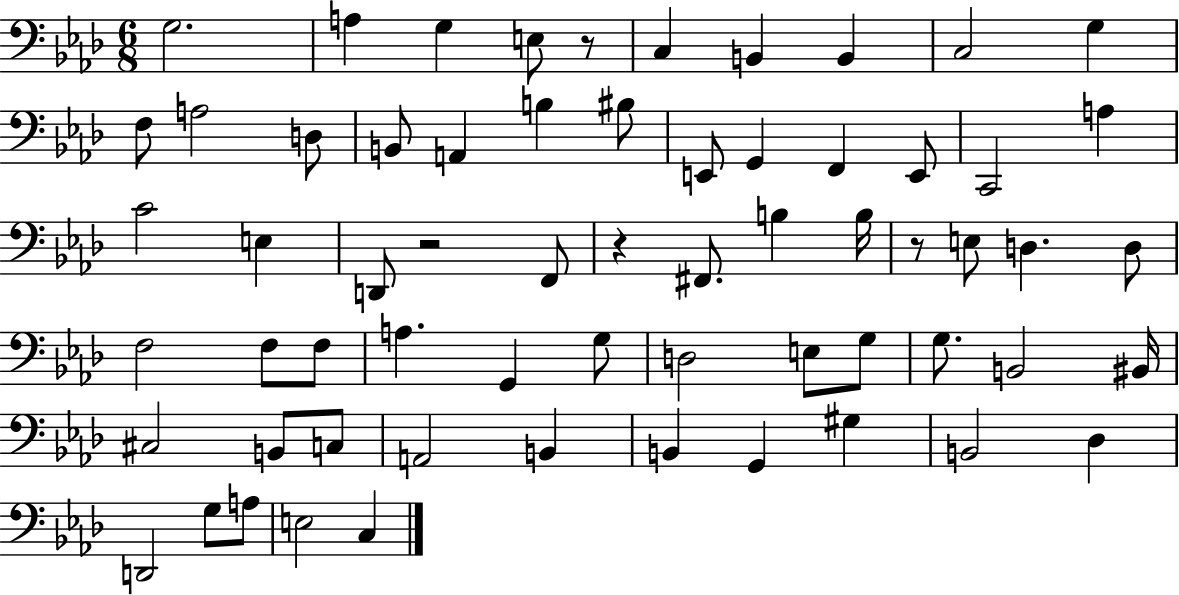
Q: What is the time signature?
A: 6/8